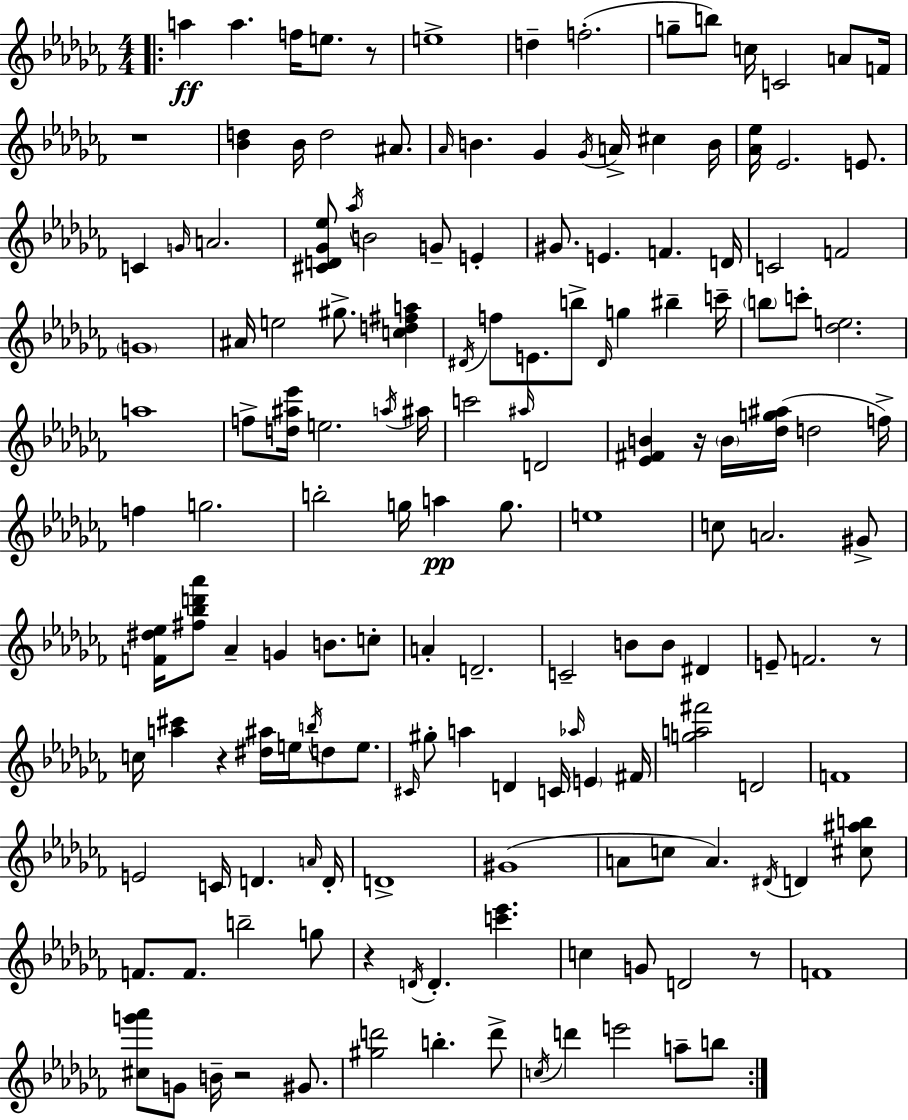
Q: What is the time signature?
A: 4/4